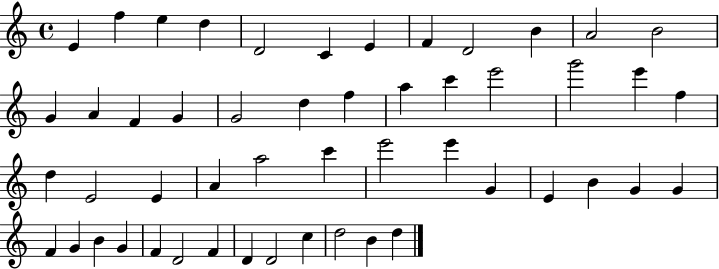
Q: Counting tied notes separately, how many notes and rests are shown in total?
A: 51